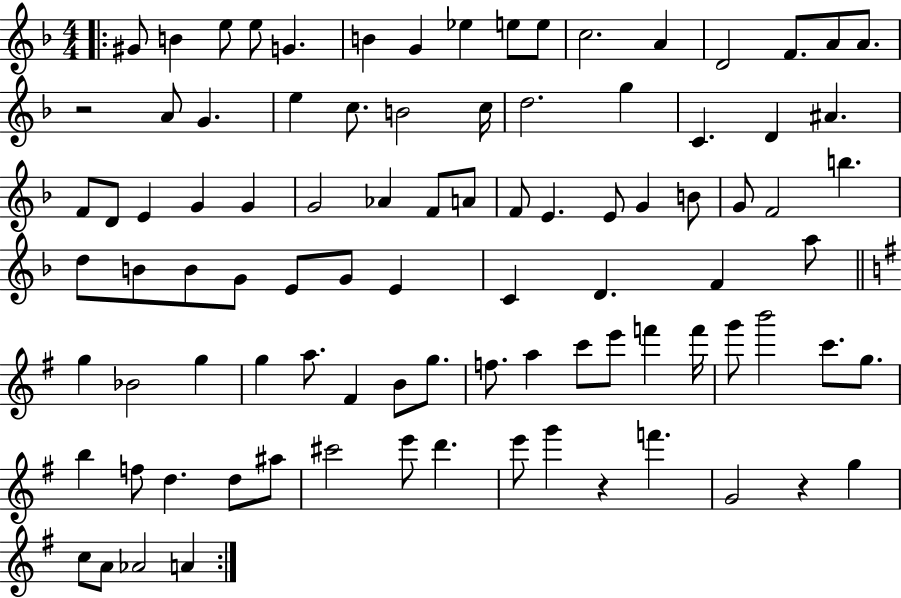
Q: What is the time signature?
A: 4/4